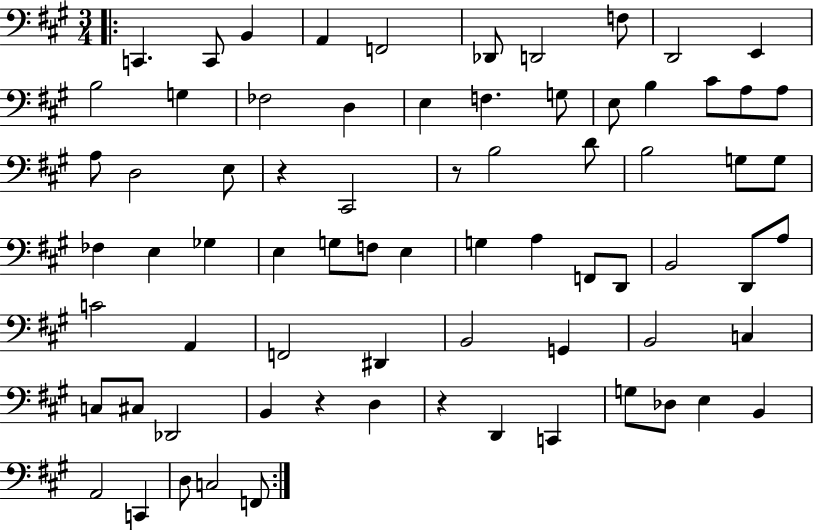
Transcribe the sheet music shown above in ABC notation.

X:1
T:
M:3/4
L:1/8
K:A clef=bass
|: =C,,3 =C,, B,,2 | A,,2 =F,,4 | _D,, =D,,4 =F, | D,,4 E,,2 |
B,4 =G,2 | _F,4 D,2 | E,2 =F,3 =G, | E, B,2 C A, A, |
A, D,4 E, | z2 C,,4 | z B,4 D | B,4 =G, =G, |
_F,2 E,2 _G,2 | E,2 =G, =F, E,2 | =G,2 A,2 =F,, D,, | B,,4 D,, A, |
=C4 A,,2 | =F,,4 ^D,,2 | B,,4 =G,,2 | B,,4 =C,2 |
=C, ^C, _D,,4 | B,,2 z2 D,2 | z2 D,,2 =C,,2 | =G, _D, E,2 B,,2 |
A,,4 =C,,2 | D, =C,4 =F,, :|